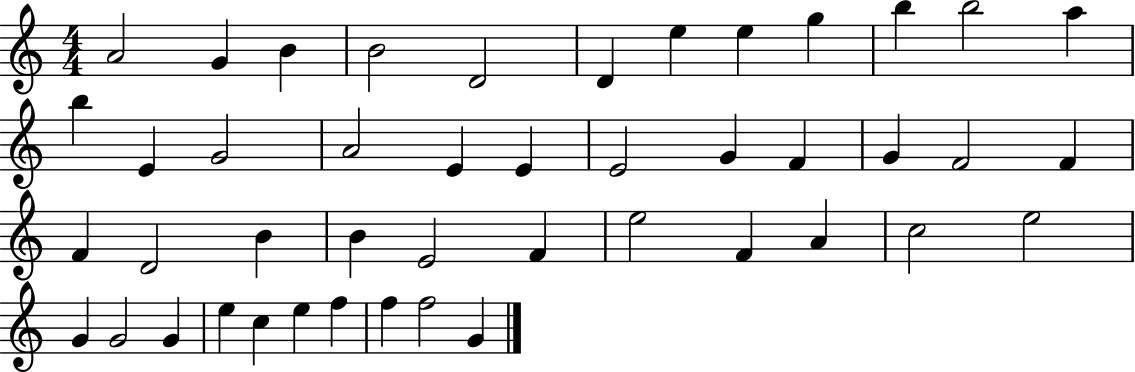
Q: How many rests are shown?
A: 0